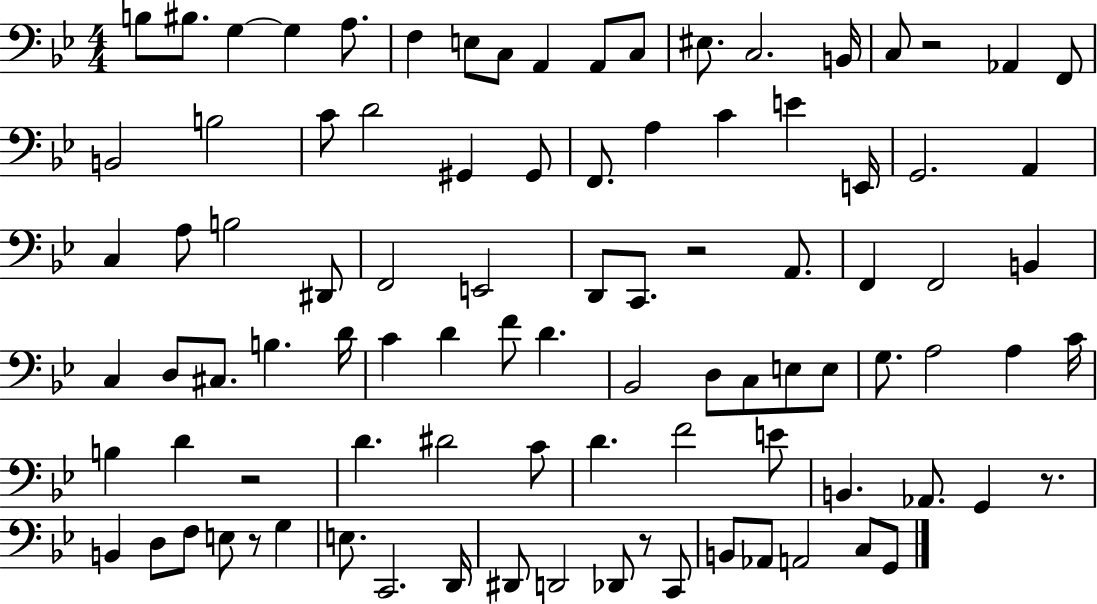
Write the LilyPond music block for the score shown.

{
  \clef bass
  \numericTimeSignature
  \time 4/4
  \key bes \major
  b8 bis8. g4~ g4 a8. | f4 e8 c8 a,4 a,8 c8 | eis8. c2. b,16 | c8 r2 aes,4 f,8 | \break b,2 b2 | c'8 d'2 gis,4 gis,8 | f,8. a4 c'4 e'4 e,16 | g,2. a,4 | \break c4 a8 b2 dis,8 | f,2 e,2 | d,8 c,8. r2 a,8. | f,4 f,2 b,4 | \break c4 d8 cis8. b4. d'16 | c'4 d'4 f'8 d'4. | bes,2 d8 c8 e8 e8 | g8. a2 a4 c'16 | \break b4 d'4 r2 | d'4. dis'2 c'8 | d'4. f'2 e'8 | b,4. aes,8. g,4 r8. | \break b,4 d8 f8 e8 r8 g4 | e8. c,2. d,16 | dis,8 d,2 des,8 r8 c,8 | b,8 aes,8 a,2 c8 g,8 | \break \bar "|."
}